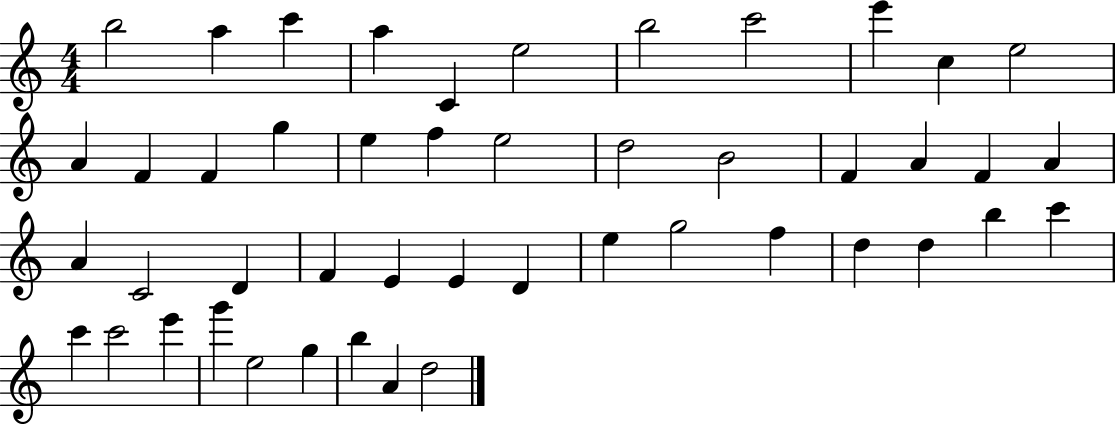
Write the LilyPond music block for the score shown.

{
  \clef treble
  \numericTimeSignature
  \time 4/4
  \key c \major
  b''2 a''4 c'''4 | a''4 c'4 e''2 | b''2 c'''2 | e'''4 c''4 e''2 | \break a'4 f'4 f'4 g''4 | e''4 f''4 e''2 | d''2 b'2 | f'4 a'4 f'4 a'4 | \break a'4 c'2 d'4 | f'4 e'4 e'4 d'4 | e''4 g''2 f''4 | d''4 d''4 b''4 c'''4 | \break c'''4 c'''2 e'''4 | g'''4 e''2 g''4 | b''4 a'4 d''2 | \bar "|."
}